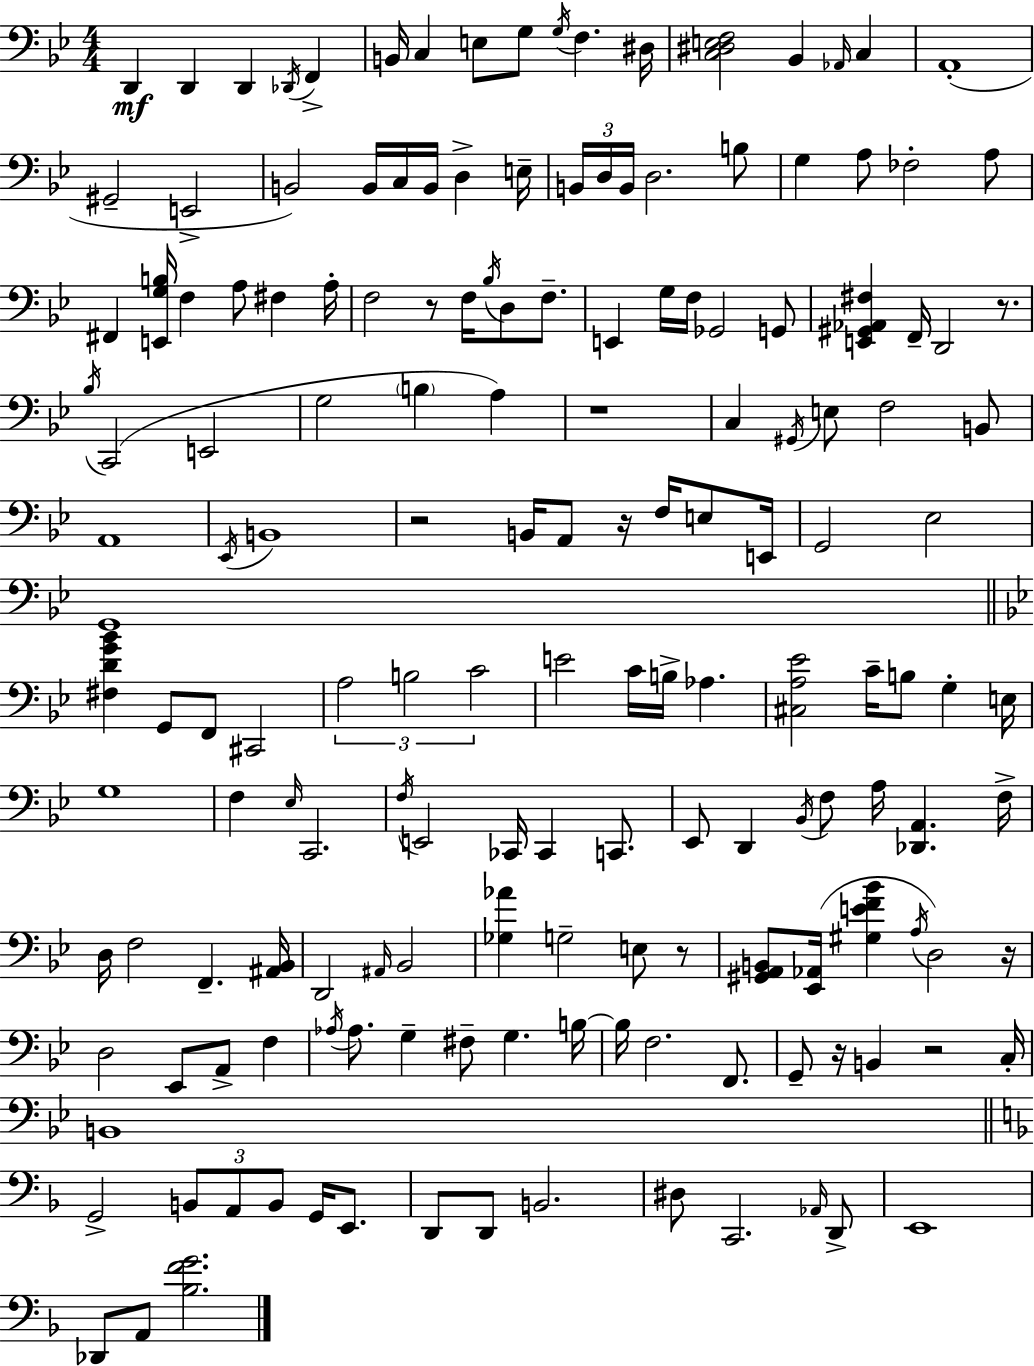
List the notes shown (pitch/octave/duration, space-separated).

D2/q D2/q D2/q {Db2/s} F2/q B2/s C3/q E3/e G3/e {G3/s} F3/q. D#3/s [C3,D#3,E3,F3]/h Bb2/q {Ab2/s} C3/q A2/w G#2/h E2/h B2/h B2/s C3/s B2/s D3/q E3/s 3(B2/s D3/s B2/s) D3/h. B3/e G3/q A3/e Fb3/h A3/e F#2/q [E2,G3,B3]/s F3/q A3/e F#3/q A3/s F3/h R/e F3/s {Bb3/s} D3/e F3/e. E2/q G3/s F3/s Gb2/h G2/e [E2,G#2,Ab2,F#3]/q F2/s D2/h R/e. {Bb3/s} C2/h E2/h G3/h B3/q A3/q R/w C3/q {G#2/s} E3/e F3/h B2/e A2/w {Eb2/s} B2/w R/h B2/s A2/e R/s F3/s E3/e E2/s G2/h Eb3/h G2/w [F#3,D4,G4,Bb4]/q G2/e F2/e C#2/h 3(A3/h B3/h C4/h) E4/h C4/s B3/s Ab3/q. [C#3,A3,Eb4]/h C4/s B3/e G3/q E3/s G3/w F3/q {Eb3/s} C2/h. {F3/s} E2/h Cb2/s Cb2/q C2/e. Eb2/e D2/q {Bb2/s} F3/e A3/s [Db2,A2]/q. F3/s D3/s F3/h F2/q. [A#2,Bb2]/s D2/h {A#2/s} Bb2/h [Gb3,Ab4]/q G3/h E3/e R/e [G#2,A2,B2]/e [Eb2,Ab2]/s [G#3,E4,F4,Bb4]/q {A3/s} D3/h R/s D3/h Eb2/e A2/e F3/q {Ab3/s} Ab3/e. G3/q F#3/e G3/q. B3/s B3/s F3/h. F2/e. G2/e R/s B2/q R/h C3/s B2/w G2/h 3(B2/e A2/e B2/e) G2/s E2/e. D2/e D2/e B2/h. D#3/e C2/h. {Ab2/s} D2/e E2/w Db2/e A2/e [Bb3,F4,G4]/h.